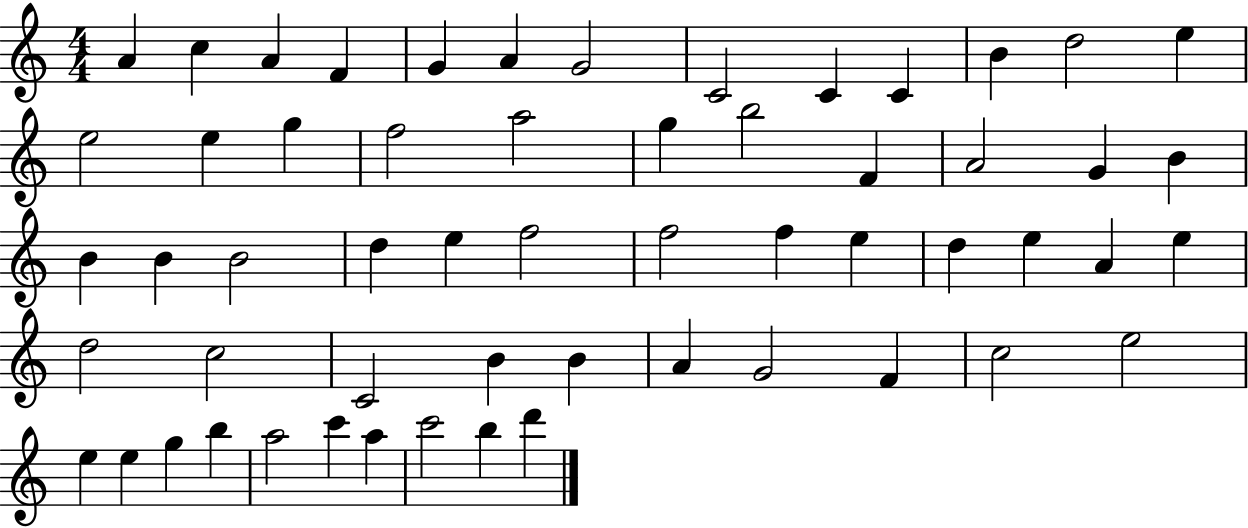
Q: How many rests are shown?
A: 0